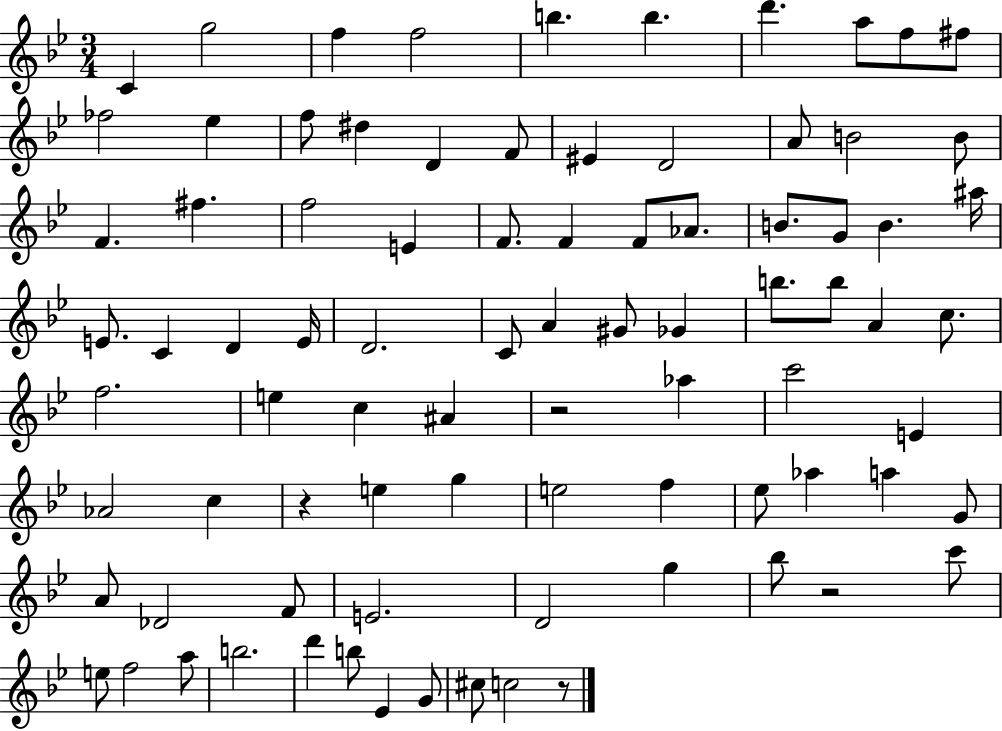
C4/q G5/h F5/q F5/h B5/q. B5/q. D6/q. A5/e F5/e F#5/e Fb5/h Eb5/q F5/e D#5/q D4/q F4/e E#4/q D4/h A4/e B4/h B4/e F4/q. F#5/q. F5/h E4/q F4/e. F4/q F4/e Ab4/e. B4/e. G4/e B4/q. A#5/s E4/e. C4/q D4/q E4/s D4/h. C4/e A4/q G#4/e Gb4/q B5/e. B5/e A4/q C5/e. F5/h. E5/q C5/q A#4/q R/h Ab5/q C6/h E4/q Ab4/h C5/q R/q E5/q G5/q E5/h F5/q Eb5/e Ab5/q A5/q G4/e A4/e Db4/h F4/e E4/h. D4/h G5/q Bb5/e R/h C6/e E5/e F5/h A5/e B5/h. D6/q B5/e Eb4/q G4/e C#5/e C5/h R/e